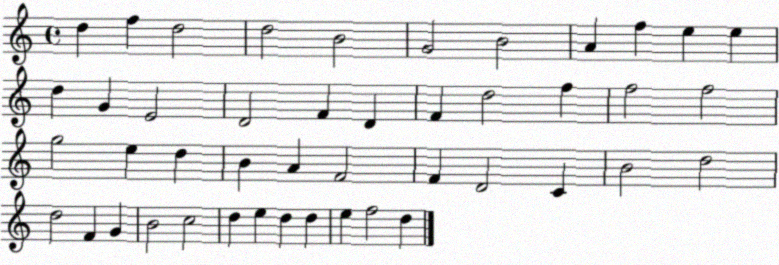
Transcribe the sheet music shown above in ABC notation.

X:1
T:
M:C
L:1/8
K:C
d2 f2 d4 | d4 B4 | G4 B4 | A2 f2 e2 e2 |
d2 G2 E4 | D4 F2 D2 | F2 d4 f2 | f4 f4 |
g4 e2 d2 | B2 A2 F4 | F2 D4 C2 | B4 d4 |
d4 F2 G2 | B4 c4 | d2 e2 d2 d2 | e2 f4 d2 |]